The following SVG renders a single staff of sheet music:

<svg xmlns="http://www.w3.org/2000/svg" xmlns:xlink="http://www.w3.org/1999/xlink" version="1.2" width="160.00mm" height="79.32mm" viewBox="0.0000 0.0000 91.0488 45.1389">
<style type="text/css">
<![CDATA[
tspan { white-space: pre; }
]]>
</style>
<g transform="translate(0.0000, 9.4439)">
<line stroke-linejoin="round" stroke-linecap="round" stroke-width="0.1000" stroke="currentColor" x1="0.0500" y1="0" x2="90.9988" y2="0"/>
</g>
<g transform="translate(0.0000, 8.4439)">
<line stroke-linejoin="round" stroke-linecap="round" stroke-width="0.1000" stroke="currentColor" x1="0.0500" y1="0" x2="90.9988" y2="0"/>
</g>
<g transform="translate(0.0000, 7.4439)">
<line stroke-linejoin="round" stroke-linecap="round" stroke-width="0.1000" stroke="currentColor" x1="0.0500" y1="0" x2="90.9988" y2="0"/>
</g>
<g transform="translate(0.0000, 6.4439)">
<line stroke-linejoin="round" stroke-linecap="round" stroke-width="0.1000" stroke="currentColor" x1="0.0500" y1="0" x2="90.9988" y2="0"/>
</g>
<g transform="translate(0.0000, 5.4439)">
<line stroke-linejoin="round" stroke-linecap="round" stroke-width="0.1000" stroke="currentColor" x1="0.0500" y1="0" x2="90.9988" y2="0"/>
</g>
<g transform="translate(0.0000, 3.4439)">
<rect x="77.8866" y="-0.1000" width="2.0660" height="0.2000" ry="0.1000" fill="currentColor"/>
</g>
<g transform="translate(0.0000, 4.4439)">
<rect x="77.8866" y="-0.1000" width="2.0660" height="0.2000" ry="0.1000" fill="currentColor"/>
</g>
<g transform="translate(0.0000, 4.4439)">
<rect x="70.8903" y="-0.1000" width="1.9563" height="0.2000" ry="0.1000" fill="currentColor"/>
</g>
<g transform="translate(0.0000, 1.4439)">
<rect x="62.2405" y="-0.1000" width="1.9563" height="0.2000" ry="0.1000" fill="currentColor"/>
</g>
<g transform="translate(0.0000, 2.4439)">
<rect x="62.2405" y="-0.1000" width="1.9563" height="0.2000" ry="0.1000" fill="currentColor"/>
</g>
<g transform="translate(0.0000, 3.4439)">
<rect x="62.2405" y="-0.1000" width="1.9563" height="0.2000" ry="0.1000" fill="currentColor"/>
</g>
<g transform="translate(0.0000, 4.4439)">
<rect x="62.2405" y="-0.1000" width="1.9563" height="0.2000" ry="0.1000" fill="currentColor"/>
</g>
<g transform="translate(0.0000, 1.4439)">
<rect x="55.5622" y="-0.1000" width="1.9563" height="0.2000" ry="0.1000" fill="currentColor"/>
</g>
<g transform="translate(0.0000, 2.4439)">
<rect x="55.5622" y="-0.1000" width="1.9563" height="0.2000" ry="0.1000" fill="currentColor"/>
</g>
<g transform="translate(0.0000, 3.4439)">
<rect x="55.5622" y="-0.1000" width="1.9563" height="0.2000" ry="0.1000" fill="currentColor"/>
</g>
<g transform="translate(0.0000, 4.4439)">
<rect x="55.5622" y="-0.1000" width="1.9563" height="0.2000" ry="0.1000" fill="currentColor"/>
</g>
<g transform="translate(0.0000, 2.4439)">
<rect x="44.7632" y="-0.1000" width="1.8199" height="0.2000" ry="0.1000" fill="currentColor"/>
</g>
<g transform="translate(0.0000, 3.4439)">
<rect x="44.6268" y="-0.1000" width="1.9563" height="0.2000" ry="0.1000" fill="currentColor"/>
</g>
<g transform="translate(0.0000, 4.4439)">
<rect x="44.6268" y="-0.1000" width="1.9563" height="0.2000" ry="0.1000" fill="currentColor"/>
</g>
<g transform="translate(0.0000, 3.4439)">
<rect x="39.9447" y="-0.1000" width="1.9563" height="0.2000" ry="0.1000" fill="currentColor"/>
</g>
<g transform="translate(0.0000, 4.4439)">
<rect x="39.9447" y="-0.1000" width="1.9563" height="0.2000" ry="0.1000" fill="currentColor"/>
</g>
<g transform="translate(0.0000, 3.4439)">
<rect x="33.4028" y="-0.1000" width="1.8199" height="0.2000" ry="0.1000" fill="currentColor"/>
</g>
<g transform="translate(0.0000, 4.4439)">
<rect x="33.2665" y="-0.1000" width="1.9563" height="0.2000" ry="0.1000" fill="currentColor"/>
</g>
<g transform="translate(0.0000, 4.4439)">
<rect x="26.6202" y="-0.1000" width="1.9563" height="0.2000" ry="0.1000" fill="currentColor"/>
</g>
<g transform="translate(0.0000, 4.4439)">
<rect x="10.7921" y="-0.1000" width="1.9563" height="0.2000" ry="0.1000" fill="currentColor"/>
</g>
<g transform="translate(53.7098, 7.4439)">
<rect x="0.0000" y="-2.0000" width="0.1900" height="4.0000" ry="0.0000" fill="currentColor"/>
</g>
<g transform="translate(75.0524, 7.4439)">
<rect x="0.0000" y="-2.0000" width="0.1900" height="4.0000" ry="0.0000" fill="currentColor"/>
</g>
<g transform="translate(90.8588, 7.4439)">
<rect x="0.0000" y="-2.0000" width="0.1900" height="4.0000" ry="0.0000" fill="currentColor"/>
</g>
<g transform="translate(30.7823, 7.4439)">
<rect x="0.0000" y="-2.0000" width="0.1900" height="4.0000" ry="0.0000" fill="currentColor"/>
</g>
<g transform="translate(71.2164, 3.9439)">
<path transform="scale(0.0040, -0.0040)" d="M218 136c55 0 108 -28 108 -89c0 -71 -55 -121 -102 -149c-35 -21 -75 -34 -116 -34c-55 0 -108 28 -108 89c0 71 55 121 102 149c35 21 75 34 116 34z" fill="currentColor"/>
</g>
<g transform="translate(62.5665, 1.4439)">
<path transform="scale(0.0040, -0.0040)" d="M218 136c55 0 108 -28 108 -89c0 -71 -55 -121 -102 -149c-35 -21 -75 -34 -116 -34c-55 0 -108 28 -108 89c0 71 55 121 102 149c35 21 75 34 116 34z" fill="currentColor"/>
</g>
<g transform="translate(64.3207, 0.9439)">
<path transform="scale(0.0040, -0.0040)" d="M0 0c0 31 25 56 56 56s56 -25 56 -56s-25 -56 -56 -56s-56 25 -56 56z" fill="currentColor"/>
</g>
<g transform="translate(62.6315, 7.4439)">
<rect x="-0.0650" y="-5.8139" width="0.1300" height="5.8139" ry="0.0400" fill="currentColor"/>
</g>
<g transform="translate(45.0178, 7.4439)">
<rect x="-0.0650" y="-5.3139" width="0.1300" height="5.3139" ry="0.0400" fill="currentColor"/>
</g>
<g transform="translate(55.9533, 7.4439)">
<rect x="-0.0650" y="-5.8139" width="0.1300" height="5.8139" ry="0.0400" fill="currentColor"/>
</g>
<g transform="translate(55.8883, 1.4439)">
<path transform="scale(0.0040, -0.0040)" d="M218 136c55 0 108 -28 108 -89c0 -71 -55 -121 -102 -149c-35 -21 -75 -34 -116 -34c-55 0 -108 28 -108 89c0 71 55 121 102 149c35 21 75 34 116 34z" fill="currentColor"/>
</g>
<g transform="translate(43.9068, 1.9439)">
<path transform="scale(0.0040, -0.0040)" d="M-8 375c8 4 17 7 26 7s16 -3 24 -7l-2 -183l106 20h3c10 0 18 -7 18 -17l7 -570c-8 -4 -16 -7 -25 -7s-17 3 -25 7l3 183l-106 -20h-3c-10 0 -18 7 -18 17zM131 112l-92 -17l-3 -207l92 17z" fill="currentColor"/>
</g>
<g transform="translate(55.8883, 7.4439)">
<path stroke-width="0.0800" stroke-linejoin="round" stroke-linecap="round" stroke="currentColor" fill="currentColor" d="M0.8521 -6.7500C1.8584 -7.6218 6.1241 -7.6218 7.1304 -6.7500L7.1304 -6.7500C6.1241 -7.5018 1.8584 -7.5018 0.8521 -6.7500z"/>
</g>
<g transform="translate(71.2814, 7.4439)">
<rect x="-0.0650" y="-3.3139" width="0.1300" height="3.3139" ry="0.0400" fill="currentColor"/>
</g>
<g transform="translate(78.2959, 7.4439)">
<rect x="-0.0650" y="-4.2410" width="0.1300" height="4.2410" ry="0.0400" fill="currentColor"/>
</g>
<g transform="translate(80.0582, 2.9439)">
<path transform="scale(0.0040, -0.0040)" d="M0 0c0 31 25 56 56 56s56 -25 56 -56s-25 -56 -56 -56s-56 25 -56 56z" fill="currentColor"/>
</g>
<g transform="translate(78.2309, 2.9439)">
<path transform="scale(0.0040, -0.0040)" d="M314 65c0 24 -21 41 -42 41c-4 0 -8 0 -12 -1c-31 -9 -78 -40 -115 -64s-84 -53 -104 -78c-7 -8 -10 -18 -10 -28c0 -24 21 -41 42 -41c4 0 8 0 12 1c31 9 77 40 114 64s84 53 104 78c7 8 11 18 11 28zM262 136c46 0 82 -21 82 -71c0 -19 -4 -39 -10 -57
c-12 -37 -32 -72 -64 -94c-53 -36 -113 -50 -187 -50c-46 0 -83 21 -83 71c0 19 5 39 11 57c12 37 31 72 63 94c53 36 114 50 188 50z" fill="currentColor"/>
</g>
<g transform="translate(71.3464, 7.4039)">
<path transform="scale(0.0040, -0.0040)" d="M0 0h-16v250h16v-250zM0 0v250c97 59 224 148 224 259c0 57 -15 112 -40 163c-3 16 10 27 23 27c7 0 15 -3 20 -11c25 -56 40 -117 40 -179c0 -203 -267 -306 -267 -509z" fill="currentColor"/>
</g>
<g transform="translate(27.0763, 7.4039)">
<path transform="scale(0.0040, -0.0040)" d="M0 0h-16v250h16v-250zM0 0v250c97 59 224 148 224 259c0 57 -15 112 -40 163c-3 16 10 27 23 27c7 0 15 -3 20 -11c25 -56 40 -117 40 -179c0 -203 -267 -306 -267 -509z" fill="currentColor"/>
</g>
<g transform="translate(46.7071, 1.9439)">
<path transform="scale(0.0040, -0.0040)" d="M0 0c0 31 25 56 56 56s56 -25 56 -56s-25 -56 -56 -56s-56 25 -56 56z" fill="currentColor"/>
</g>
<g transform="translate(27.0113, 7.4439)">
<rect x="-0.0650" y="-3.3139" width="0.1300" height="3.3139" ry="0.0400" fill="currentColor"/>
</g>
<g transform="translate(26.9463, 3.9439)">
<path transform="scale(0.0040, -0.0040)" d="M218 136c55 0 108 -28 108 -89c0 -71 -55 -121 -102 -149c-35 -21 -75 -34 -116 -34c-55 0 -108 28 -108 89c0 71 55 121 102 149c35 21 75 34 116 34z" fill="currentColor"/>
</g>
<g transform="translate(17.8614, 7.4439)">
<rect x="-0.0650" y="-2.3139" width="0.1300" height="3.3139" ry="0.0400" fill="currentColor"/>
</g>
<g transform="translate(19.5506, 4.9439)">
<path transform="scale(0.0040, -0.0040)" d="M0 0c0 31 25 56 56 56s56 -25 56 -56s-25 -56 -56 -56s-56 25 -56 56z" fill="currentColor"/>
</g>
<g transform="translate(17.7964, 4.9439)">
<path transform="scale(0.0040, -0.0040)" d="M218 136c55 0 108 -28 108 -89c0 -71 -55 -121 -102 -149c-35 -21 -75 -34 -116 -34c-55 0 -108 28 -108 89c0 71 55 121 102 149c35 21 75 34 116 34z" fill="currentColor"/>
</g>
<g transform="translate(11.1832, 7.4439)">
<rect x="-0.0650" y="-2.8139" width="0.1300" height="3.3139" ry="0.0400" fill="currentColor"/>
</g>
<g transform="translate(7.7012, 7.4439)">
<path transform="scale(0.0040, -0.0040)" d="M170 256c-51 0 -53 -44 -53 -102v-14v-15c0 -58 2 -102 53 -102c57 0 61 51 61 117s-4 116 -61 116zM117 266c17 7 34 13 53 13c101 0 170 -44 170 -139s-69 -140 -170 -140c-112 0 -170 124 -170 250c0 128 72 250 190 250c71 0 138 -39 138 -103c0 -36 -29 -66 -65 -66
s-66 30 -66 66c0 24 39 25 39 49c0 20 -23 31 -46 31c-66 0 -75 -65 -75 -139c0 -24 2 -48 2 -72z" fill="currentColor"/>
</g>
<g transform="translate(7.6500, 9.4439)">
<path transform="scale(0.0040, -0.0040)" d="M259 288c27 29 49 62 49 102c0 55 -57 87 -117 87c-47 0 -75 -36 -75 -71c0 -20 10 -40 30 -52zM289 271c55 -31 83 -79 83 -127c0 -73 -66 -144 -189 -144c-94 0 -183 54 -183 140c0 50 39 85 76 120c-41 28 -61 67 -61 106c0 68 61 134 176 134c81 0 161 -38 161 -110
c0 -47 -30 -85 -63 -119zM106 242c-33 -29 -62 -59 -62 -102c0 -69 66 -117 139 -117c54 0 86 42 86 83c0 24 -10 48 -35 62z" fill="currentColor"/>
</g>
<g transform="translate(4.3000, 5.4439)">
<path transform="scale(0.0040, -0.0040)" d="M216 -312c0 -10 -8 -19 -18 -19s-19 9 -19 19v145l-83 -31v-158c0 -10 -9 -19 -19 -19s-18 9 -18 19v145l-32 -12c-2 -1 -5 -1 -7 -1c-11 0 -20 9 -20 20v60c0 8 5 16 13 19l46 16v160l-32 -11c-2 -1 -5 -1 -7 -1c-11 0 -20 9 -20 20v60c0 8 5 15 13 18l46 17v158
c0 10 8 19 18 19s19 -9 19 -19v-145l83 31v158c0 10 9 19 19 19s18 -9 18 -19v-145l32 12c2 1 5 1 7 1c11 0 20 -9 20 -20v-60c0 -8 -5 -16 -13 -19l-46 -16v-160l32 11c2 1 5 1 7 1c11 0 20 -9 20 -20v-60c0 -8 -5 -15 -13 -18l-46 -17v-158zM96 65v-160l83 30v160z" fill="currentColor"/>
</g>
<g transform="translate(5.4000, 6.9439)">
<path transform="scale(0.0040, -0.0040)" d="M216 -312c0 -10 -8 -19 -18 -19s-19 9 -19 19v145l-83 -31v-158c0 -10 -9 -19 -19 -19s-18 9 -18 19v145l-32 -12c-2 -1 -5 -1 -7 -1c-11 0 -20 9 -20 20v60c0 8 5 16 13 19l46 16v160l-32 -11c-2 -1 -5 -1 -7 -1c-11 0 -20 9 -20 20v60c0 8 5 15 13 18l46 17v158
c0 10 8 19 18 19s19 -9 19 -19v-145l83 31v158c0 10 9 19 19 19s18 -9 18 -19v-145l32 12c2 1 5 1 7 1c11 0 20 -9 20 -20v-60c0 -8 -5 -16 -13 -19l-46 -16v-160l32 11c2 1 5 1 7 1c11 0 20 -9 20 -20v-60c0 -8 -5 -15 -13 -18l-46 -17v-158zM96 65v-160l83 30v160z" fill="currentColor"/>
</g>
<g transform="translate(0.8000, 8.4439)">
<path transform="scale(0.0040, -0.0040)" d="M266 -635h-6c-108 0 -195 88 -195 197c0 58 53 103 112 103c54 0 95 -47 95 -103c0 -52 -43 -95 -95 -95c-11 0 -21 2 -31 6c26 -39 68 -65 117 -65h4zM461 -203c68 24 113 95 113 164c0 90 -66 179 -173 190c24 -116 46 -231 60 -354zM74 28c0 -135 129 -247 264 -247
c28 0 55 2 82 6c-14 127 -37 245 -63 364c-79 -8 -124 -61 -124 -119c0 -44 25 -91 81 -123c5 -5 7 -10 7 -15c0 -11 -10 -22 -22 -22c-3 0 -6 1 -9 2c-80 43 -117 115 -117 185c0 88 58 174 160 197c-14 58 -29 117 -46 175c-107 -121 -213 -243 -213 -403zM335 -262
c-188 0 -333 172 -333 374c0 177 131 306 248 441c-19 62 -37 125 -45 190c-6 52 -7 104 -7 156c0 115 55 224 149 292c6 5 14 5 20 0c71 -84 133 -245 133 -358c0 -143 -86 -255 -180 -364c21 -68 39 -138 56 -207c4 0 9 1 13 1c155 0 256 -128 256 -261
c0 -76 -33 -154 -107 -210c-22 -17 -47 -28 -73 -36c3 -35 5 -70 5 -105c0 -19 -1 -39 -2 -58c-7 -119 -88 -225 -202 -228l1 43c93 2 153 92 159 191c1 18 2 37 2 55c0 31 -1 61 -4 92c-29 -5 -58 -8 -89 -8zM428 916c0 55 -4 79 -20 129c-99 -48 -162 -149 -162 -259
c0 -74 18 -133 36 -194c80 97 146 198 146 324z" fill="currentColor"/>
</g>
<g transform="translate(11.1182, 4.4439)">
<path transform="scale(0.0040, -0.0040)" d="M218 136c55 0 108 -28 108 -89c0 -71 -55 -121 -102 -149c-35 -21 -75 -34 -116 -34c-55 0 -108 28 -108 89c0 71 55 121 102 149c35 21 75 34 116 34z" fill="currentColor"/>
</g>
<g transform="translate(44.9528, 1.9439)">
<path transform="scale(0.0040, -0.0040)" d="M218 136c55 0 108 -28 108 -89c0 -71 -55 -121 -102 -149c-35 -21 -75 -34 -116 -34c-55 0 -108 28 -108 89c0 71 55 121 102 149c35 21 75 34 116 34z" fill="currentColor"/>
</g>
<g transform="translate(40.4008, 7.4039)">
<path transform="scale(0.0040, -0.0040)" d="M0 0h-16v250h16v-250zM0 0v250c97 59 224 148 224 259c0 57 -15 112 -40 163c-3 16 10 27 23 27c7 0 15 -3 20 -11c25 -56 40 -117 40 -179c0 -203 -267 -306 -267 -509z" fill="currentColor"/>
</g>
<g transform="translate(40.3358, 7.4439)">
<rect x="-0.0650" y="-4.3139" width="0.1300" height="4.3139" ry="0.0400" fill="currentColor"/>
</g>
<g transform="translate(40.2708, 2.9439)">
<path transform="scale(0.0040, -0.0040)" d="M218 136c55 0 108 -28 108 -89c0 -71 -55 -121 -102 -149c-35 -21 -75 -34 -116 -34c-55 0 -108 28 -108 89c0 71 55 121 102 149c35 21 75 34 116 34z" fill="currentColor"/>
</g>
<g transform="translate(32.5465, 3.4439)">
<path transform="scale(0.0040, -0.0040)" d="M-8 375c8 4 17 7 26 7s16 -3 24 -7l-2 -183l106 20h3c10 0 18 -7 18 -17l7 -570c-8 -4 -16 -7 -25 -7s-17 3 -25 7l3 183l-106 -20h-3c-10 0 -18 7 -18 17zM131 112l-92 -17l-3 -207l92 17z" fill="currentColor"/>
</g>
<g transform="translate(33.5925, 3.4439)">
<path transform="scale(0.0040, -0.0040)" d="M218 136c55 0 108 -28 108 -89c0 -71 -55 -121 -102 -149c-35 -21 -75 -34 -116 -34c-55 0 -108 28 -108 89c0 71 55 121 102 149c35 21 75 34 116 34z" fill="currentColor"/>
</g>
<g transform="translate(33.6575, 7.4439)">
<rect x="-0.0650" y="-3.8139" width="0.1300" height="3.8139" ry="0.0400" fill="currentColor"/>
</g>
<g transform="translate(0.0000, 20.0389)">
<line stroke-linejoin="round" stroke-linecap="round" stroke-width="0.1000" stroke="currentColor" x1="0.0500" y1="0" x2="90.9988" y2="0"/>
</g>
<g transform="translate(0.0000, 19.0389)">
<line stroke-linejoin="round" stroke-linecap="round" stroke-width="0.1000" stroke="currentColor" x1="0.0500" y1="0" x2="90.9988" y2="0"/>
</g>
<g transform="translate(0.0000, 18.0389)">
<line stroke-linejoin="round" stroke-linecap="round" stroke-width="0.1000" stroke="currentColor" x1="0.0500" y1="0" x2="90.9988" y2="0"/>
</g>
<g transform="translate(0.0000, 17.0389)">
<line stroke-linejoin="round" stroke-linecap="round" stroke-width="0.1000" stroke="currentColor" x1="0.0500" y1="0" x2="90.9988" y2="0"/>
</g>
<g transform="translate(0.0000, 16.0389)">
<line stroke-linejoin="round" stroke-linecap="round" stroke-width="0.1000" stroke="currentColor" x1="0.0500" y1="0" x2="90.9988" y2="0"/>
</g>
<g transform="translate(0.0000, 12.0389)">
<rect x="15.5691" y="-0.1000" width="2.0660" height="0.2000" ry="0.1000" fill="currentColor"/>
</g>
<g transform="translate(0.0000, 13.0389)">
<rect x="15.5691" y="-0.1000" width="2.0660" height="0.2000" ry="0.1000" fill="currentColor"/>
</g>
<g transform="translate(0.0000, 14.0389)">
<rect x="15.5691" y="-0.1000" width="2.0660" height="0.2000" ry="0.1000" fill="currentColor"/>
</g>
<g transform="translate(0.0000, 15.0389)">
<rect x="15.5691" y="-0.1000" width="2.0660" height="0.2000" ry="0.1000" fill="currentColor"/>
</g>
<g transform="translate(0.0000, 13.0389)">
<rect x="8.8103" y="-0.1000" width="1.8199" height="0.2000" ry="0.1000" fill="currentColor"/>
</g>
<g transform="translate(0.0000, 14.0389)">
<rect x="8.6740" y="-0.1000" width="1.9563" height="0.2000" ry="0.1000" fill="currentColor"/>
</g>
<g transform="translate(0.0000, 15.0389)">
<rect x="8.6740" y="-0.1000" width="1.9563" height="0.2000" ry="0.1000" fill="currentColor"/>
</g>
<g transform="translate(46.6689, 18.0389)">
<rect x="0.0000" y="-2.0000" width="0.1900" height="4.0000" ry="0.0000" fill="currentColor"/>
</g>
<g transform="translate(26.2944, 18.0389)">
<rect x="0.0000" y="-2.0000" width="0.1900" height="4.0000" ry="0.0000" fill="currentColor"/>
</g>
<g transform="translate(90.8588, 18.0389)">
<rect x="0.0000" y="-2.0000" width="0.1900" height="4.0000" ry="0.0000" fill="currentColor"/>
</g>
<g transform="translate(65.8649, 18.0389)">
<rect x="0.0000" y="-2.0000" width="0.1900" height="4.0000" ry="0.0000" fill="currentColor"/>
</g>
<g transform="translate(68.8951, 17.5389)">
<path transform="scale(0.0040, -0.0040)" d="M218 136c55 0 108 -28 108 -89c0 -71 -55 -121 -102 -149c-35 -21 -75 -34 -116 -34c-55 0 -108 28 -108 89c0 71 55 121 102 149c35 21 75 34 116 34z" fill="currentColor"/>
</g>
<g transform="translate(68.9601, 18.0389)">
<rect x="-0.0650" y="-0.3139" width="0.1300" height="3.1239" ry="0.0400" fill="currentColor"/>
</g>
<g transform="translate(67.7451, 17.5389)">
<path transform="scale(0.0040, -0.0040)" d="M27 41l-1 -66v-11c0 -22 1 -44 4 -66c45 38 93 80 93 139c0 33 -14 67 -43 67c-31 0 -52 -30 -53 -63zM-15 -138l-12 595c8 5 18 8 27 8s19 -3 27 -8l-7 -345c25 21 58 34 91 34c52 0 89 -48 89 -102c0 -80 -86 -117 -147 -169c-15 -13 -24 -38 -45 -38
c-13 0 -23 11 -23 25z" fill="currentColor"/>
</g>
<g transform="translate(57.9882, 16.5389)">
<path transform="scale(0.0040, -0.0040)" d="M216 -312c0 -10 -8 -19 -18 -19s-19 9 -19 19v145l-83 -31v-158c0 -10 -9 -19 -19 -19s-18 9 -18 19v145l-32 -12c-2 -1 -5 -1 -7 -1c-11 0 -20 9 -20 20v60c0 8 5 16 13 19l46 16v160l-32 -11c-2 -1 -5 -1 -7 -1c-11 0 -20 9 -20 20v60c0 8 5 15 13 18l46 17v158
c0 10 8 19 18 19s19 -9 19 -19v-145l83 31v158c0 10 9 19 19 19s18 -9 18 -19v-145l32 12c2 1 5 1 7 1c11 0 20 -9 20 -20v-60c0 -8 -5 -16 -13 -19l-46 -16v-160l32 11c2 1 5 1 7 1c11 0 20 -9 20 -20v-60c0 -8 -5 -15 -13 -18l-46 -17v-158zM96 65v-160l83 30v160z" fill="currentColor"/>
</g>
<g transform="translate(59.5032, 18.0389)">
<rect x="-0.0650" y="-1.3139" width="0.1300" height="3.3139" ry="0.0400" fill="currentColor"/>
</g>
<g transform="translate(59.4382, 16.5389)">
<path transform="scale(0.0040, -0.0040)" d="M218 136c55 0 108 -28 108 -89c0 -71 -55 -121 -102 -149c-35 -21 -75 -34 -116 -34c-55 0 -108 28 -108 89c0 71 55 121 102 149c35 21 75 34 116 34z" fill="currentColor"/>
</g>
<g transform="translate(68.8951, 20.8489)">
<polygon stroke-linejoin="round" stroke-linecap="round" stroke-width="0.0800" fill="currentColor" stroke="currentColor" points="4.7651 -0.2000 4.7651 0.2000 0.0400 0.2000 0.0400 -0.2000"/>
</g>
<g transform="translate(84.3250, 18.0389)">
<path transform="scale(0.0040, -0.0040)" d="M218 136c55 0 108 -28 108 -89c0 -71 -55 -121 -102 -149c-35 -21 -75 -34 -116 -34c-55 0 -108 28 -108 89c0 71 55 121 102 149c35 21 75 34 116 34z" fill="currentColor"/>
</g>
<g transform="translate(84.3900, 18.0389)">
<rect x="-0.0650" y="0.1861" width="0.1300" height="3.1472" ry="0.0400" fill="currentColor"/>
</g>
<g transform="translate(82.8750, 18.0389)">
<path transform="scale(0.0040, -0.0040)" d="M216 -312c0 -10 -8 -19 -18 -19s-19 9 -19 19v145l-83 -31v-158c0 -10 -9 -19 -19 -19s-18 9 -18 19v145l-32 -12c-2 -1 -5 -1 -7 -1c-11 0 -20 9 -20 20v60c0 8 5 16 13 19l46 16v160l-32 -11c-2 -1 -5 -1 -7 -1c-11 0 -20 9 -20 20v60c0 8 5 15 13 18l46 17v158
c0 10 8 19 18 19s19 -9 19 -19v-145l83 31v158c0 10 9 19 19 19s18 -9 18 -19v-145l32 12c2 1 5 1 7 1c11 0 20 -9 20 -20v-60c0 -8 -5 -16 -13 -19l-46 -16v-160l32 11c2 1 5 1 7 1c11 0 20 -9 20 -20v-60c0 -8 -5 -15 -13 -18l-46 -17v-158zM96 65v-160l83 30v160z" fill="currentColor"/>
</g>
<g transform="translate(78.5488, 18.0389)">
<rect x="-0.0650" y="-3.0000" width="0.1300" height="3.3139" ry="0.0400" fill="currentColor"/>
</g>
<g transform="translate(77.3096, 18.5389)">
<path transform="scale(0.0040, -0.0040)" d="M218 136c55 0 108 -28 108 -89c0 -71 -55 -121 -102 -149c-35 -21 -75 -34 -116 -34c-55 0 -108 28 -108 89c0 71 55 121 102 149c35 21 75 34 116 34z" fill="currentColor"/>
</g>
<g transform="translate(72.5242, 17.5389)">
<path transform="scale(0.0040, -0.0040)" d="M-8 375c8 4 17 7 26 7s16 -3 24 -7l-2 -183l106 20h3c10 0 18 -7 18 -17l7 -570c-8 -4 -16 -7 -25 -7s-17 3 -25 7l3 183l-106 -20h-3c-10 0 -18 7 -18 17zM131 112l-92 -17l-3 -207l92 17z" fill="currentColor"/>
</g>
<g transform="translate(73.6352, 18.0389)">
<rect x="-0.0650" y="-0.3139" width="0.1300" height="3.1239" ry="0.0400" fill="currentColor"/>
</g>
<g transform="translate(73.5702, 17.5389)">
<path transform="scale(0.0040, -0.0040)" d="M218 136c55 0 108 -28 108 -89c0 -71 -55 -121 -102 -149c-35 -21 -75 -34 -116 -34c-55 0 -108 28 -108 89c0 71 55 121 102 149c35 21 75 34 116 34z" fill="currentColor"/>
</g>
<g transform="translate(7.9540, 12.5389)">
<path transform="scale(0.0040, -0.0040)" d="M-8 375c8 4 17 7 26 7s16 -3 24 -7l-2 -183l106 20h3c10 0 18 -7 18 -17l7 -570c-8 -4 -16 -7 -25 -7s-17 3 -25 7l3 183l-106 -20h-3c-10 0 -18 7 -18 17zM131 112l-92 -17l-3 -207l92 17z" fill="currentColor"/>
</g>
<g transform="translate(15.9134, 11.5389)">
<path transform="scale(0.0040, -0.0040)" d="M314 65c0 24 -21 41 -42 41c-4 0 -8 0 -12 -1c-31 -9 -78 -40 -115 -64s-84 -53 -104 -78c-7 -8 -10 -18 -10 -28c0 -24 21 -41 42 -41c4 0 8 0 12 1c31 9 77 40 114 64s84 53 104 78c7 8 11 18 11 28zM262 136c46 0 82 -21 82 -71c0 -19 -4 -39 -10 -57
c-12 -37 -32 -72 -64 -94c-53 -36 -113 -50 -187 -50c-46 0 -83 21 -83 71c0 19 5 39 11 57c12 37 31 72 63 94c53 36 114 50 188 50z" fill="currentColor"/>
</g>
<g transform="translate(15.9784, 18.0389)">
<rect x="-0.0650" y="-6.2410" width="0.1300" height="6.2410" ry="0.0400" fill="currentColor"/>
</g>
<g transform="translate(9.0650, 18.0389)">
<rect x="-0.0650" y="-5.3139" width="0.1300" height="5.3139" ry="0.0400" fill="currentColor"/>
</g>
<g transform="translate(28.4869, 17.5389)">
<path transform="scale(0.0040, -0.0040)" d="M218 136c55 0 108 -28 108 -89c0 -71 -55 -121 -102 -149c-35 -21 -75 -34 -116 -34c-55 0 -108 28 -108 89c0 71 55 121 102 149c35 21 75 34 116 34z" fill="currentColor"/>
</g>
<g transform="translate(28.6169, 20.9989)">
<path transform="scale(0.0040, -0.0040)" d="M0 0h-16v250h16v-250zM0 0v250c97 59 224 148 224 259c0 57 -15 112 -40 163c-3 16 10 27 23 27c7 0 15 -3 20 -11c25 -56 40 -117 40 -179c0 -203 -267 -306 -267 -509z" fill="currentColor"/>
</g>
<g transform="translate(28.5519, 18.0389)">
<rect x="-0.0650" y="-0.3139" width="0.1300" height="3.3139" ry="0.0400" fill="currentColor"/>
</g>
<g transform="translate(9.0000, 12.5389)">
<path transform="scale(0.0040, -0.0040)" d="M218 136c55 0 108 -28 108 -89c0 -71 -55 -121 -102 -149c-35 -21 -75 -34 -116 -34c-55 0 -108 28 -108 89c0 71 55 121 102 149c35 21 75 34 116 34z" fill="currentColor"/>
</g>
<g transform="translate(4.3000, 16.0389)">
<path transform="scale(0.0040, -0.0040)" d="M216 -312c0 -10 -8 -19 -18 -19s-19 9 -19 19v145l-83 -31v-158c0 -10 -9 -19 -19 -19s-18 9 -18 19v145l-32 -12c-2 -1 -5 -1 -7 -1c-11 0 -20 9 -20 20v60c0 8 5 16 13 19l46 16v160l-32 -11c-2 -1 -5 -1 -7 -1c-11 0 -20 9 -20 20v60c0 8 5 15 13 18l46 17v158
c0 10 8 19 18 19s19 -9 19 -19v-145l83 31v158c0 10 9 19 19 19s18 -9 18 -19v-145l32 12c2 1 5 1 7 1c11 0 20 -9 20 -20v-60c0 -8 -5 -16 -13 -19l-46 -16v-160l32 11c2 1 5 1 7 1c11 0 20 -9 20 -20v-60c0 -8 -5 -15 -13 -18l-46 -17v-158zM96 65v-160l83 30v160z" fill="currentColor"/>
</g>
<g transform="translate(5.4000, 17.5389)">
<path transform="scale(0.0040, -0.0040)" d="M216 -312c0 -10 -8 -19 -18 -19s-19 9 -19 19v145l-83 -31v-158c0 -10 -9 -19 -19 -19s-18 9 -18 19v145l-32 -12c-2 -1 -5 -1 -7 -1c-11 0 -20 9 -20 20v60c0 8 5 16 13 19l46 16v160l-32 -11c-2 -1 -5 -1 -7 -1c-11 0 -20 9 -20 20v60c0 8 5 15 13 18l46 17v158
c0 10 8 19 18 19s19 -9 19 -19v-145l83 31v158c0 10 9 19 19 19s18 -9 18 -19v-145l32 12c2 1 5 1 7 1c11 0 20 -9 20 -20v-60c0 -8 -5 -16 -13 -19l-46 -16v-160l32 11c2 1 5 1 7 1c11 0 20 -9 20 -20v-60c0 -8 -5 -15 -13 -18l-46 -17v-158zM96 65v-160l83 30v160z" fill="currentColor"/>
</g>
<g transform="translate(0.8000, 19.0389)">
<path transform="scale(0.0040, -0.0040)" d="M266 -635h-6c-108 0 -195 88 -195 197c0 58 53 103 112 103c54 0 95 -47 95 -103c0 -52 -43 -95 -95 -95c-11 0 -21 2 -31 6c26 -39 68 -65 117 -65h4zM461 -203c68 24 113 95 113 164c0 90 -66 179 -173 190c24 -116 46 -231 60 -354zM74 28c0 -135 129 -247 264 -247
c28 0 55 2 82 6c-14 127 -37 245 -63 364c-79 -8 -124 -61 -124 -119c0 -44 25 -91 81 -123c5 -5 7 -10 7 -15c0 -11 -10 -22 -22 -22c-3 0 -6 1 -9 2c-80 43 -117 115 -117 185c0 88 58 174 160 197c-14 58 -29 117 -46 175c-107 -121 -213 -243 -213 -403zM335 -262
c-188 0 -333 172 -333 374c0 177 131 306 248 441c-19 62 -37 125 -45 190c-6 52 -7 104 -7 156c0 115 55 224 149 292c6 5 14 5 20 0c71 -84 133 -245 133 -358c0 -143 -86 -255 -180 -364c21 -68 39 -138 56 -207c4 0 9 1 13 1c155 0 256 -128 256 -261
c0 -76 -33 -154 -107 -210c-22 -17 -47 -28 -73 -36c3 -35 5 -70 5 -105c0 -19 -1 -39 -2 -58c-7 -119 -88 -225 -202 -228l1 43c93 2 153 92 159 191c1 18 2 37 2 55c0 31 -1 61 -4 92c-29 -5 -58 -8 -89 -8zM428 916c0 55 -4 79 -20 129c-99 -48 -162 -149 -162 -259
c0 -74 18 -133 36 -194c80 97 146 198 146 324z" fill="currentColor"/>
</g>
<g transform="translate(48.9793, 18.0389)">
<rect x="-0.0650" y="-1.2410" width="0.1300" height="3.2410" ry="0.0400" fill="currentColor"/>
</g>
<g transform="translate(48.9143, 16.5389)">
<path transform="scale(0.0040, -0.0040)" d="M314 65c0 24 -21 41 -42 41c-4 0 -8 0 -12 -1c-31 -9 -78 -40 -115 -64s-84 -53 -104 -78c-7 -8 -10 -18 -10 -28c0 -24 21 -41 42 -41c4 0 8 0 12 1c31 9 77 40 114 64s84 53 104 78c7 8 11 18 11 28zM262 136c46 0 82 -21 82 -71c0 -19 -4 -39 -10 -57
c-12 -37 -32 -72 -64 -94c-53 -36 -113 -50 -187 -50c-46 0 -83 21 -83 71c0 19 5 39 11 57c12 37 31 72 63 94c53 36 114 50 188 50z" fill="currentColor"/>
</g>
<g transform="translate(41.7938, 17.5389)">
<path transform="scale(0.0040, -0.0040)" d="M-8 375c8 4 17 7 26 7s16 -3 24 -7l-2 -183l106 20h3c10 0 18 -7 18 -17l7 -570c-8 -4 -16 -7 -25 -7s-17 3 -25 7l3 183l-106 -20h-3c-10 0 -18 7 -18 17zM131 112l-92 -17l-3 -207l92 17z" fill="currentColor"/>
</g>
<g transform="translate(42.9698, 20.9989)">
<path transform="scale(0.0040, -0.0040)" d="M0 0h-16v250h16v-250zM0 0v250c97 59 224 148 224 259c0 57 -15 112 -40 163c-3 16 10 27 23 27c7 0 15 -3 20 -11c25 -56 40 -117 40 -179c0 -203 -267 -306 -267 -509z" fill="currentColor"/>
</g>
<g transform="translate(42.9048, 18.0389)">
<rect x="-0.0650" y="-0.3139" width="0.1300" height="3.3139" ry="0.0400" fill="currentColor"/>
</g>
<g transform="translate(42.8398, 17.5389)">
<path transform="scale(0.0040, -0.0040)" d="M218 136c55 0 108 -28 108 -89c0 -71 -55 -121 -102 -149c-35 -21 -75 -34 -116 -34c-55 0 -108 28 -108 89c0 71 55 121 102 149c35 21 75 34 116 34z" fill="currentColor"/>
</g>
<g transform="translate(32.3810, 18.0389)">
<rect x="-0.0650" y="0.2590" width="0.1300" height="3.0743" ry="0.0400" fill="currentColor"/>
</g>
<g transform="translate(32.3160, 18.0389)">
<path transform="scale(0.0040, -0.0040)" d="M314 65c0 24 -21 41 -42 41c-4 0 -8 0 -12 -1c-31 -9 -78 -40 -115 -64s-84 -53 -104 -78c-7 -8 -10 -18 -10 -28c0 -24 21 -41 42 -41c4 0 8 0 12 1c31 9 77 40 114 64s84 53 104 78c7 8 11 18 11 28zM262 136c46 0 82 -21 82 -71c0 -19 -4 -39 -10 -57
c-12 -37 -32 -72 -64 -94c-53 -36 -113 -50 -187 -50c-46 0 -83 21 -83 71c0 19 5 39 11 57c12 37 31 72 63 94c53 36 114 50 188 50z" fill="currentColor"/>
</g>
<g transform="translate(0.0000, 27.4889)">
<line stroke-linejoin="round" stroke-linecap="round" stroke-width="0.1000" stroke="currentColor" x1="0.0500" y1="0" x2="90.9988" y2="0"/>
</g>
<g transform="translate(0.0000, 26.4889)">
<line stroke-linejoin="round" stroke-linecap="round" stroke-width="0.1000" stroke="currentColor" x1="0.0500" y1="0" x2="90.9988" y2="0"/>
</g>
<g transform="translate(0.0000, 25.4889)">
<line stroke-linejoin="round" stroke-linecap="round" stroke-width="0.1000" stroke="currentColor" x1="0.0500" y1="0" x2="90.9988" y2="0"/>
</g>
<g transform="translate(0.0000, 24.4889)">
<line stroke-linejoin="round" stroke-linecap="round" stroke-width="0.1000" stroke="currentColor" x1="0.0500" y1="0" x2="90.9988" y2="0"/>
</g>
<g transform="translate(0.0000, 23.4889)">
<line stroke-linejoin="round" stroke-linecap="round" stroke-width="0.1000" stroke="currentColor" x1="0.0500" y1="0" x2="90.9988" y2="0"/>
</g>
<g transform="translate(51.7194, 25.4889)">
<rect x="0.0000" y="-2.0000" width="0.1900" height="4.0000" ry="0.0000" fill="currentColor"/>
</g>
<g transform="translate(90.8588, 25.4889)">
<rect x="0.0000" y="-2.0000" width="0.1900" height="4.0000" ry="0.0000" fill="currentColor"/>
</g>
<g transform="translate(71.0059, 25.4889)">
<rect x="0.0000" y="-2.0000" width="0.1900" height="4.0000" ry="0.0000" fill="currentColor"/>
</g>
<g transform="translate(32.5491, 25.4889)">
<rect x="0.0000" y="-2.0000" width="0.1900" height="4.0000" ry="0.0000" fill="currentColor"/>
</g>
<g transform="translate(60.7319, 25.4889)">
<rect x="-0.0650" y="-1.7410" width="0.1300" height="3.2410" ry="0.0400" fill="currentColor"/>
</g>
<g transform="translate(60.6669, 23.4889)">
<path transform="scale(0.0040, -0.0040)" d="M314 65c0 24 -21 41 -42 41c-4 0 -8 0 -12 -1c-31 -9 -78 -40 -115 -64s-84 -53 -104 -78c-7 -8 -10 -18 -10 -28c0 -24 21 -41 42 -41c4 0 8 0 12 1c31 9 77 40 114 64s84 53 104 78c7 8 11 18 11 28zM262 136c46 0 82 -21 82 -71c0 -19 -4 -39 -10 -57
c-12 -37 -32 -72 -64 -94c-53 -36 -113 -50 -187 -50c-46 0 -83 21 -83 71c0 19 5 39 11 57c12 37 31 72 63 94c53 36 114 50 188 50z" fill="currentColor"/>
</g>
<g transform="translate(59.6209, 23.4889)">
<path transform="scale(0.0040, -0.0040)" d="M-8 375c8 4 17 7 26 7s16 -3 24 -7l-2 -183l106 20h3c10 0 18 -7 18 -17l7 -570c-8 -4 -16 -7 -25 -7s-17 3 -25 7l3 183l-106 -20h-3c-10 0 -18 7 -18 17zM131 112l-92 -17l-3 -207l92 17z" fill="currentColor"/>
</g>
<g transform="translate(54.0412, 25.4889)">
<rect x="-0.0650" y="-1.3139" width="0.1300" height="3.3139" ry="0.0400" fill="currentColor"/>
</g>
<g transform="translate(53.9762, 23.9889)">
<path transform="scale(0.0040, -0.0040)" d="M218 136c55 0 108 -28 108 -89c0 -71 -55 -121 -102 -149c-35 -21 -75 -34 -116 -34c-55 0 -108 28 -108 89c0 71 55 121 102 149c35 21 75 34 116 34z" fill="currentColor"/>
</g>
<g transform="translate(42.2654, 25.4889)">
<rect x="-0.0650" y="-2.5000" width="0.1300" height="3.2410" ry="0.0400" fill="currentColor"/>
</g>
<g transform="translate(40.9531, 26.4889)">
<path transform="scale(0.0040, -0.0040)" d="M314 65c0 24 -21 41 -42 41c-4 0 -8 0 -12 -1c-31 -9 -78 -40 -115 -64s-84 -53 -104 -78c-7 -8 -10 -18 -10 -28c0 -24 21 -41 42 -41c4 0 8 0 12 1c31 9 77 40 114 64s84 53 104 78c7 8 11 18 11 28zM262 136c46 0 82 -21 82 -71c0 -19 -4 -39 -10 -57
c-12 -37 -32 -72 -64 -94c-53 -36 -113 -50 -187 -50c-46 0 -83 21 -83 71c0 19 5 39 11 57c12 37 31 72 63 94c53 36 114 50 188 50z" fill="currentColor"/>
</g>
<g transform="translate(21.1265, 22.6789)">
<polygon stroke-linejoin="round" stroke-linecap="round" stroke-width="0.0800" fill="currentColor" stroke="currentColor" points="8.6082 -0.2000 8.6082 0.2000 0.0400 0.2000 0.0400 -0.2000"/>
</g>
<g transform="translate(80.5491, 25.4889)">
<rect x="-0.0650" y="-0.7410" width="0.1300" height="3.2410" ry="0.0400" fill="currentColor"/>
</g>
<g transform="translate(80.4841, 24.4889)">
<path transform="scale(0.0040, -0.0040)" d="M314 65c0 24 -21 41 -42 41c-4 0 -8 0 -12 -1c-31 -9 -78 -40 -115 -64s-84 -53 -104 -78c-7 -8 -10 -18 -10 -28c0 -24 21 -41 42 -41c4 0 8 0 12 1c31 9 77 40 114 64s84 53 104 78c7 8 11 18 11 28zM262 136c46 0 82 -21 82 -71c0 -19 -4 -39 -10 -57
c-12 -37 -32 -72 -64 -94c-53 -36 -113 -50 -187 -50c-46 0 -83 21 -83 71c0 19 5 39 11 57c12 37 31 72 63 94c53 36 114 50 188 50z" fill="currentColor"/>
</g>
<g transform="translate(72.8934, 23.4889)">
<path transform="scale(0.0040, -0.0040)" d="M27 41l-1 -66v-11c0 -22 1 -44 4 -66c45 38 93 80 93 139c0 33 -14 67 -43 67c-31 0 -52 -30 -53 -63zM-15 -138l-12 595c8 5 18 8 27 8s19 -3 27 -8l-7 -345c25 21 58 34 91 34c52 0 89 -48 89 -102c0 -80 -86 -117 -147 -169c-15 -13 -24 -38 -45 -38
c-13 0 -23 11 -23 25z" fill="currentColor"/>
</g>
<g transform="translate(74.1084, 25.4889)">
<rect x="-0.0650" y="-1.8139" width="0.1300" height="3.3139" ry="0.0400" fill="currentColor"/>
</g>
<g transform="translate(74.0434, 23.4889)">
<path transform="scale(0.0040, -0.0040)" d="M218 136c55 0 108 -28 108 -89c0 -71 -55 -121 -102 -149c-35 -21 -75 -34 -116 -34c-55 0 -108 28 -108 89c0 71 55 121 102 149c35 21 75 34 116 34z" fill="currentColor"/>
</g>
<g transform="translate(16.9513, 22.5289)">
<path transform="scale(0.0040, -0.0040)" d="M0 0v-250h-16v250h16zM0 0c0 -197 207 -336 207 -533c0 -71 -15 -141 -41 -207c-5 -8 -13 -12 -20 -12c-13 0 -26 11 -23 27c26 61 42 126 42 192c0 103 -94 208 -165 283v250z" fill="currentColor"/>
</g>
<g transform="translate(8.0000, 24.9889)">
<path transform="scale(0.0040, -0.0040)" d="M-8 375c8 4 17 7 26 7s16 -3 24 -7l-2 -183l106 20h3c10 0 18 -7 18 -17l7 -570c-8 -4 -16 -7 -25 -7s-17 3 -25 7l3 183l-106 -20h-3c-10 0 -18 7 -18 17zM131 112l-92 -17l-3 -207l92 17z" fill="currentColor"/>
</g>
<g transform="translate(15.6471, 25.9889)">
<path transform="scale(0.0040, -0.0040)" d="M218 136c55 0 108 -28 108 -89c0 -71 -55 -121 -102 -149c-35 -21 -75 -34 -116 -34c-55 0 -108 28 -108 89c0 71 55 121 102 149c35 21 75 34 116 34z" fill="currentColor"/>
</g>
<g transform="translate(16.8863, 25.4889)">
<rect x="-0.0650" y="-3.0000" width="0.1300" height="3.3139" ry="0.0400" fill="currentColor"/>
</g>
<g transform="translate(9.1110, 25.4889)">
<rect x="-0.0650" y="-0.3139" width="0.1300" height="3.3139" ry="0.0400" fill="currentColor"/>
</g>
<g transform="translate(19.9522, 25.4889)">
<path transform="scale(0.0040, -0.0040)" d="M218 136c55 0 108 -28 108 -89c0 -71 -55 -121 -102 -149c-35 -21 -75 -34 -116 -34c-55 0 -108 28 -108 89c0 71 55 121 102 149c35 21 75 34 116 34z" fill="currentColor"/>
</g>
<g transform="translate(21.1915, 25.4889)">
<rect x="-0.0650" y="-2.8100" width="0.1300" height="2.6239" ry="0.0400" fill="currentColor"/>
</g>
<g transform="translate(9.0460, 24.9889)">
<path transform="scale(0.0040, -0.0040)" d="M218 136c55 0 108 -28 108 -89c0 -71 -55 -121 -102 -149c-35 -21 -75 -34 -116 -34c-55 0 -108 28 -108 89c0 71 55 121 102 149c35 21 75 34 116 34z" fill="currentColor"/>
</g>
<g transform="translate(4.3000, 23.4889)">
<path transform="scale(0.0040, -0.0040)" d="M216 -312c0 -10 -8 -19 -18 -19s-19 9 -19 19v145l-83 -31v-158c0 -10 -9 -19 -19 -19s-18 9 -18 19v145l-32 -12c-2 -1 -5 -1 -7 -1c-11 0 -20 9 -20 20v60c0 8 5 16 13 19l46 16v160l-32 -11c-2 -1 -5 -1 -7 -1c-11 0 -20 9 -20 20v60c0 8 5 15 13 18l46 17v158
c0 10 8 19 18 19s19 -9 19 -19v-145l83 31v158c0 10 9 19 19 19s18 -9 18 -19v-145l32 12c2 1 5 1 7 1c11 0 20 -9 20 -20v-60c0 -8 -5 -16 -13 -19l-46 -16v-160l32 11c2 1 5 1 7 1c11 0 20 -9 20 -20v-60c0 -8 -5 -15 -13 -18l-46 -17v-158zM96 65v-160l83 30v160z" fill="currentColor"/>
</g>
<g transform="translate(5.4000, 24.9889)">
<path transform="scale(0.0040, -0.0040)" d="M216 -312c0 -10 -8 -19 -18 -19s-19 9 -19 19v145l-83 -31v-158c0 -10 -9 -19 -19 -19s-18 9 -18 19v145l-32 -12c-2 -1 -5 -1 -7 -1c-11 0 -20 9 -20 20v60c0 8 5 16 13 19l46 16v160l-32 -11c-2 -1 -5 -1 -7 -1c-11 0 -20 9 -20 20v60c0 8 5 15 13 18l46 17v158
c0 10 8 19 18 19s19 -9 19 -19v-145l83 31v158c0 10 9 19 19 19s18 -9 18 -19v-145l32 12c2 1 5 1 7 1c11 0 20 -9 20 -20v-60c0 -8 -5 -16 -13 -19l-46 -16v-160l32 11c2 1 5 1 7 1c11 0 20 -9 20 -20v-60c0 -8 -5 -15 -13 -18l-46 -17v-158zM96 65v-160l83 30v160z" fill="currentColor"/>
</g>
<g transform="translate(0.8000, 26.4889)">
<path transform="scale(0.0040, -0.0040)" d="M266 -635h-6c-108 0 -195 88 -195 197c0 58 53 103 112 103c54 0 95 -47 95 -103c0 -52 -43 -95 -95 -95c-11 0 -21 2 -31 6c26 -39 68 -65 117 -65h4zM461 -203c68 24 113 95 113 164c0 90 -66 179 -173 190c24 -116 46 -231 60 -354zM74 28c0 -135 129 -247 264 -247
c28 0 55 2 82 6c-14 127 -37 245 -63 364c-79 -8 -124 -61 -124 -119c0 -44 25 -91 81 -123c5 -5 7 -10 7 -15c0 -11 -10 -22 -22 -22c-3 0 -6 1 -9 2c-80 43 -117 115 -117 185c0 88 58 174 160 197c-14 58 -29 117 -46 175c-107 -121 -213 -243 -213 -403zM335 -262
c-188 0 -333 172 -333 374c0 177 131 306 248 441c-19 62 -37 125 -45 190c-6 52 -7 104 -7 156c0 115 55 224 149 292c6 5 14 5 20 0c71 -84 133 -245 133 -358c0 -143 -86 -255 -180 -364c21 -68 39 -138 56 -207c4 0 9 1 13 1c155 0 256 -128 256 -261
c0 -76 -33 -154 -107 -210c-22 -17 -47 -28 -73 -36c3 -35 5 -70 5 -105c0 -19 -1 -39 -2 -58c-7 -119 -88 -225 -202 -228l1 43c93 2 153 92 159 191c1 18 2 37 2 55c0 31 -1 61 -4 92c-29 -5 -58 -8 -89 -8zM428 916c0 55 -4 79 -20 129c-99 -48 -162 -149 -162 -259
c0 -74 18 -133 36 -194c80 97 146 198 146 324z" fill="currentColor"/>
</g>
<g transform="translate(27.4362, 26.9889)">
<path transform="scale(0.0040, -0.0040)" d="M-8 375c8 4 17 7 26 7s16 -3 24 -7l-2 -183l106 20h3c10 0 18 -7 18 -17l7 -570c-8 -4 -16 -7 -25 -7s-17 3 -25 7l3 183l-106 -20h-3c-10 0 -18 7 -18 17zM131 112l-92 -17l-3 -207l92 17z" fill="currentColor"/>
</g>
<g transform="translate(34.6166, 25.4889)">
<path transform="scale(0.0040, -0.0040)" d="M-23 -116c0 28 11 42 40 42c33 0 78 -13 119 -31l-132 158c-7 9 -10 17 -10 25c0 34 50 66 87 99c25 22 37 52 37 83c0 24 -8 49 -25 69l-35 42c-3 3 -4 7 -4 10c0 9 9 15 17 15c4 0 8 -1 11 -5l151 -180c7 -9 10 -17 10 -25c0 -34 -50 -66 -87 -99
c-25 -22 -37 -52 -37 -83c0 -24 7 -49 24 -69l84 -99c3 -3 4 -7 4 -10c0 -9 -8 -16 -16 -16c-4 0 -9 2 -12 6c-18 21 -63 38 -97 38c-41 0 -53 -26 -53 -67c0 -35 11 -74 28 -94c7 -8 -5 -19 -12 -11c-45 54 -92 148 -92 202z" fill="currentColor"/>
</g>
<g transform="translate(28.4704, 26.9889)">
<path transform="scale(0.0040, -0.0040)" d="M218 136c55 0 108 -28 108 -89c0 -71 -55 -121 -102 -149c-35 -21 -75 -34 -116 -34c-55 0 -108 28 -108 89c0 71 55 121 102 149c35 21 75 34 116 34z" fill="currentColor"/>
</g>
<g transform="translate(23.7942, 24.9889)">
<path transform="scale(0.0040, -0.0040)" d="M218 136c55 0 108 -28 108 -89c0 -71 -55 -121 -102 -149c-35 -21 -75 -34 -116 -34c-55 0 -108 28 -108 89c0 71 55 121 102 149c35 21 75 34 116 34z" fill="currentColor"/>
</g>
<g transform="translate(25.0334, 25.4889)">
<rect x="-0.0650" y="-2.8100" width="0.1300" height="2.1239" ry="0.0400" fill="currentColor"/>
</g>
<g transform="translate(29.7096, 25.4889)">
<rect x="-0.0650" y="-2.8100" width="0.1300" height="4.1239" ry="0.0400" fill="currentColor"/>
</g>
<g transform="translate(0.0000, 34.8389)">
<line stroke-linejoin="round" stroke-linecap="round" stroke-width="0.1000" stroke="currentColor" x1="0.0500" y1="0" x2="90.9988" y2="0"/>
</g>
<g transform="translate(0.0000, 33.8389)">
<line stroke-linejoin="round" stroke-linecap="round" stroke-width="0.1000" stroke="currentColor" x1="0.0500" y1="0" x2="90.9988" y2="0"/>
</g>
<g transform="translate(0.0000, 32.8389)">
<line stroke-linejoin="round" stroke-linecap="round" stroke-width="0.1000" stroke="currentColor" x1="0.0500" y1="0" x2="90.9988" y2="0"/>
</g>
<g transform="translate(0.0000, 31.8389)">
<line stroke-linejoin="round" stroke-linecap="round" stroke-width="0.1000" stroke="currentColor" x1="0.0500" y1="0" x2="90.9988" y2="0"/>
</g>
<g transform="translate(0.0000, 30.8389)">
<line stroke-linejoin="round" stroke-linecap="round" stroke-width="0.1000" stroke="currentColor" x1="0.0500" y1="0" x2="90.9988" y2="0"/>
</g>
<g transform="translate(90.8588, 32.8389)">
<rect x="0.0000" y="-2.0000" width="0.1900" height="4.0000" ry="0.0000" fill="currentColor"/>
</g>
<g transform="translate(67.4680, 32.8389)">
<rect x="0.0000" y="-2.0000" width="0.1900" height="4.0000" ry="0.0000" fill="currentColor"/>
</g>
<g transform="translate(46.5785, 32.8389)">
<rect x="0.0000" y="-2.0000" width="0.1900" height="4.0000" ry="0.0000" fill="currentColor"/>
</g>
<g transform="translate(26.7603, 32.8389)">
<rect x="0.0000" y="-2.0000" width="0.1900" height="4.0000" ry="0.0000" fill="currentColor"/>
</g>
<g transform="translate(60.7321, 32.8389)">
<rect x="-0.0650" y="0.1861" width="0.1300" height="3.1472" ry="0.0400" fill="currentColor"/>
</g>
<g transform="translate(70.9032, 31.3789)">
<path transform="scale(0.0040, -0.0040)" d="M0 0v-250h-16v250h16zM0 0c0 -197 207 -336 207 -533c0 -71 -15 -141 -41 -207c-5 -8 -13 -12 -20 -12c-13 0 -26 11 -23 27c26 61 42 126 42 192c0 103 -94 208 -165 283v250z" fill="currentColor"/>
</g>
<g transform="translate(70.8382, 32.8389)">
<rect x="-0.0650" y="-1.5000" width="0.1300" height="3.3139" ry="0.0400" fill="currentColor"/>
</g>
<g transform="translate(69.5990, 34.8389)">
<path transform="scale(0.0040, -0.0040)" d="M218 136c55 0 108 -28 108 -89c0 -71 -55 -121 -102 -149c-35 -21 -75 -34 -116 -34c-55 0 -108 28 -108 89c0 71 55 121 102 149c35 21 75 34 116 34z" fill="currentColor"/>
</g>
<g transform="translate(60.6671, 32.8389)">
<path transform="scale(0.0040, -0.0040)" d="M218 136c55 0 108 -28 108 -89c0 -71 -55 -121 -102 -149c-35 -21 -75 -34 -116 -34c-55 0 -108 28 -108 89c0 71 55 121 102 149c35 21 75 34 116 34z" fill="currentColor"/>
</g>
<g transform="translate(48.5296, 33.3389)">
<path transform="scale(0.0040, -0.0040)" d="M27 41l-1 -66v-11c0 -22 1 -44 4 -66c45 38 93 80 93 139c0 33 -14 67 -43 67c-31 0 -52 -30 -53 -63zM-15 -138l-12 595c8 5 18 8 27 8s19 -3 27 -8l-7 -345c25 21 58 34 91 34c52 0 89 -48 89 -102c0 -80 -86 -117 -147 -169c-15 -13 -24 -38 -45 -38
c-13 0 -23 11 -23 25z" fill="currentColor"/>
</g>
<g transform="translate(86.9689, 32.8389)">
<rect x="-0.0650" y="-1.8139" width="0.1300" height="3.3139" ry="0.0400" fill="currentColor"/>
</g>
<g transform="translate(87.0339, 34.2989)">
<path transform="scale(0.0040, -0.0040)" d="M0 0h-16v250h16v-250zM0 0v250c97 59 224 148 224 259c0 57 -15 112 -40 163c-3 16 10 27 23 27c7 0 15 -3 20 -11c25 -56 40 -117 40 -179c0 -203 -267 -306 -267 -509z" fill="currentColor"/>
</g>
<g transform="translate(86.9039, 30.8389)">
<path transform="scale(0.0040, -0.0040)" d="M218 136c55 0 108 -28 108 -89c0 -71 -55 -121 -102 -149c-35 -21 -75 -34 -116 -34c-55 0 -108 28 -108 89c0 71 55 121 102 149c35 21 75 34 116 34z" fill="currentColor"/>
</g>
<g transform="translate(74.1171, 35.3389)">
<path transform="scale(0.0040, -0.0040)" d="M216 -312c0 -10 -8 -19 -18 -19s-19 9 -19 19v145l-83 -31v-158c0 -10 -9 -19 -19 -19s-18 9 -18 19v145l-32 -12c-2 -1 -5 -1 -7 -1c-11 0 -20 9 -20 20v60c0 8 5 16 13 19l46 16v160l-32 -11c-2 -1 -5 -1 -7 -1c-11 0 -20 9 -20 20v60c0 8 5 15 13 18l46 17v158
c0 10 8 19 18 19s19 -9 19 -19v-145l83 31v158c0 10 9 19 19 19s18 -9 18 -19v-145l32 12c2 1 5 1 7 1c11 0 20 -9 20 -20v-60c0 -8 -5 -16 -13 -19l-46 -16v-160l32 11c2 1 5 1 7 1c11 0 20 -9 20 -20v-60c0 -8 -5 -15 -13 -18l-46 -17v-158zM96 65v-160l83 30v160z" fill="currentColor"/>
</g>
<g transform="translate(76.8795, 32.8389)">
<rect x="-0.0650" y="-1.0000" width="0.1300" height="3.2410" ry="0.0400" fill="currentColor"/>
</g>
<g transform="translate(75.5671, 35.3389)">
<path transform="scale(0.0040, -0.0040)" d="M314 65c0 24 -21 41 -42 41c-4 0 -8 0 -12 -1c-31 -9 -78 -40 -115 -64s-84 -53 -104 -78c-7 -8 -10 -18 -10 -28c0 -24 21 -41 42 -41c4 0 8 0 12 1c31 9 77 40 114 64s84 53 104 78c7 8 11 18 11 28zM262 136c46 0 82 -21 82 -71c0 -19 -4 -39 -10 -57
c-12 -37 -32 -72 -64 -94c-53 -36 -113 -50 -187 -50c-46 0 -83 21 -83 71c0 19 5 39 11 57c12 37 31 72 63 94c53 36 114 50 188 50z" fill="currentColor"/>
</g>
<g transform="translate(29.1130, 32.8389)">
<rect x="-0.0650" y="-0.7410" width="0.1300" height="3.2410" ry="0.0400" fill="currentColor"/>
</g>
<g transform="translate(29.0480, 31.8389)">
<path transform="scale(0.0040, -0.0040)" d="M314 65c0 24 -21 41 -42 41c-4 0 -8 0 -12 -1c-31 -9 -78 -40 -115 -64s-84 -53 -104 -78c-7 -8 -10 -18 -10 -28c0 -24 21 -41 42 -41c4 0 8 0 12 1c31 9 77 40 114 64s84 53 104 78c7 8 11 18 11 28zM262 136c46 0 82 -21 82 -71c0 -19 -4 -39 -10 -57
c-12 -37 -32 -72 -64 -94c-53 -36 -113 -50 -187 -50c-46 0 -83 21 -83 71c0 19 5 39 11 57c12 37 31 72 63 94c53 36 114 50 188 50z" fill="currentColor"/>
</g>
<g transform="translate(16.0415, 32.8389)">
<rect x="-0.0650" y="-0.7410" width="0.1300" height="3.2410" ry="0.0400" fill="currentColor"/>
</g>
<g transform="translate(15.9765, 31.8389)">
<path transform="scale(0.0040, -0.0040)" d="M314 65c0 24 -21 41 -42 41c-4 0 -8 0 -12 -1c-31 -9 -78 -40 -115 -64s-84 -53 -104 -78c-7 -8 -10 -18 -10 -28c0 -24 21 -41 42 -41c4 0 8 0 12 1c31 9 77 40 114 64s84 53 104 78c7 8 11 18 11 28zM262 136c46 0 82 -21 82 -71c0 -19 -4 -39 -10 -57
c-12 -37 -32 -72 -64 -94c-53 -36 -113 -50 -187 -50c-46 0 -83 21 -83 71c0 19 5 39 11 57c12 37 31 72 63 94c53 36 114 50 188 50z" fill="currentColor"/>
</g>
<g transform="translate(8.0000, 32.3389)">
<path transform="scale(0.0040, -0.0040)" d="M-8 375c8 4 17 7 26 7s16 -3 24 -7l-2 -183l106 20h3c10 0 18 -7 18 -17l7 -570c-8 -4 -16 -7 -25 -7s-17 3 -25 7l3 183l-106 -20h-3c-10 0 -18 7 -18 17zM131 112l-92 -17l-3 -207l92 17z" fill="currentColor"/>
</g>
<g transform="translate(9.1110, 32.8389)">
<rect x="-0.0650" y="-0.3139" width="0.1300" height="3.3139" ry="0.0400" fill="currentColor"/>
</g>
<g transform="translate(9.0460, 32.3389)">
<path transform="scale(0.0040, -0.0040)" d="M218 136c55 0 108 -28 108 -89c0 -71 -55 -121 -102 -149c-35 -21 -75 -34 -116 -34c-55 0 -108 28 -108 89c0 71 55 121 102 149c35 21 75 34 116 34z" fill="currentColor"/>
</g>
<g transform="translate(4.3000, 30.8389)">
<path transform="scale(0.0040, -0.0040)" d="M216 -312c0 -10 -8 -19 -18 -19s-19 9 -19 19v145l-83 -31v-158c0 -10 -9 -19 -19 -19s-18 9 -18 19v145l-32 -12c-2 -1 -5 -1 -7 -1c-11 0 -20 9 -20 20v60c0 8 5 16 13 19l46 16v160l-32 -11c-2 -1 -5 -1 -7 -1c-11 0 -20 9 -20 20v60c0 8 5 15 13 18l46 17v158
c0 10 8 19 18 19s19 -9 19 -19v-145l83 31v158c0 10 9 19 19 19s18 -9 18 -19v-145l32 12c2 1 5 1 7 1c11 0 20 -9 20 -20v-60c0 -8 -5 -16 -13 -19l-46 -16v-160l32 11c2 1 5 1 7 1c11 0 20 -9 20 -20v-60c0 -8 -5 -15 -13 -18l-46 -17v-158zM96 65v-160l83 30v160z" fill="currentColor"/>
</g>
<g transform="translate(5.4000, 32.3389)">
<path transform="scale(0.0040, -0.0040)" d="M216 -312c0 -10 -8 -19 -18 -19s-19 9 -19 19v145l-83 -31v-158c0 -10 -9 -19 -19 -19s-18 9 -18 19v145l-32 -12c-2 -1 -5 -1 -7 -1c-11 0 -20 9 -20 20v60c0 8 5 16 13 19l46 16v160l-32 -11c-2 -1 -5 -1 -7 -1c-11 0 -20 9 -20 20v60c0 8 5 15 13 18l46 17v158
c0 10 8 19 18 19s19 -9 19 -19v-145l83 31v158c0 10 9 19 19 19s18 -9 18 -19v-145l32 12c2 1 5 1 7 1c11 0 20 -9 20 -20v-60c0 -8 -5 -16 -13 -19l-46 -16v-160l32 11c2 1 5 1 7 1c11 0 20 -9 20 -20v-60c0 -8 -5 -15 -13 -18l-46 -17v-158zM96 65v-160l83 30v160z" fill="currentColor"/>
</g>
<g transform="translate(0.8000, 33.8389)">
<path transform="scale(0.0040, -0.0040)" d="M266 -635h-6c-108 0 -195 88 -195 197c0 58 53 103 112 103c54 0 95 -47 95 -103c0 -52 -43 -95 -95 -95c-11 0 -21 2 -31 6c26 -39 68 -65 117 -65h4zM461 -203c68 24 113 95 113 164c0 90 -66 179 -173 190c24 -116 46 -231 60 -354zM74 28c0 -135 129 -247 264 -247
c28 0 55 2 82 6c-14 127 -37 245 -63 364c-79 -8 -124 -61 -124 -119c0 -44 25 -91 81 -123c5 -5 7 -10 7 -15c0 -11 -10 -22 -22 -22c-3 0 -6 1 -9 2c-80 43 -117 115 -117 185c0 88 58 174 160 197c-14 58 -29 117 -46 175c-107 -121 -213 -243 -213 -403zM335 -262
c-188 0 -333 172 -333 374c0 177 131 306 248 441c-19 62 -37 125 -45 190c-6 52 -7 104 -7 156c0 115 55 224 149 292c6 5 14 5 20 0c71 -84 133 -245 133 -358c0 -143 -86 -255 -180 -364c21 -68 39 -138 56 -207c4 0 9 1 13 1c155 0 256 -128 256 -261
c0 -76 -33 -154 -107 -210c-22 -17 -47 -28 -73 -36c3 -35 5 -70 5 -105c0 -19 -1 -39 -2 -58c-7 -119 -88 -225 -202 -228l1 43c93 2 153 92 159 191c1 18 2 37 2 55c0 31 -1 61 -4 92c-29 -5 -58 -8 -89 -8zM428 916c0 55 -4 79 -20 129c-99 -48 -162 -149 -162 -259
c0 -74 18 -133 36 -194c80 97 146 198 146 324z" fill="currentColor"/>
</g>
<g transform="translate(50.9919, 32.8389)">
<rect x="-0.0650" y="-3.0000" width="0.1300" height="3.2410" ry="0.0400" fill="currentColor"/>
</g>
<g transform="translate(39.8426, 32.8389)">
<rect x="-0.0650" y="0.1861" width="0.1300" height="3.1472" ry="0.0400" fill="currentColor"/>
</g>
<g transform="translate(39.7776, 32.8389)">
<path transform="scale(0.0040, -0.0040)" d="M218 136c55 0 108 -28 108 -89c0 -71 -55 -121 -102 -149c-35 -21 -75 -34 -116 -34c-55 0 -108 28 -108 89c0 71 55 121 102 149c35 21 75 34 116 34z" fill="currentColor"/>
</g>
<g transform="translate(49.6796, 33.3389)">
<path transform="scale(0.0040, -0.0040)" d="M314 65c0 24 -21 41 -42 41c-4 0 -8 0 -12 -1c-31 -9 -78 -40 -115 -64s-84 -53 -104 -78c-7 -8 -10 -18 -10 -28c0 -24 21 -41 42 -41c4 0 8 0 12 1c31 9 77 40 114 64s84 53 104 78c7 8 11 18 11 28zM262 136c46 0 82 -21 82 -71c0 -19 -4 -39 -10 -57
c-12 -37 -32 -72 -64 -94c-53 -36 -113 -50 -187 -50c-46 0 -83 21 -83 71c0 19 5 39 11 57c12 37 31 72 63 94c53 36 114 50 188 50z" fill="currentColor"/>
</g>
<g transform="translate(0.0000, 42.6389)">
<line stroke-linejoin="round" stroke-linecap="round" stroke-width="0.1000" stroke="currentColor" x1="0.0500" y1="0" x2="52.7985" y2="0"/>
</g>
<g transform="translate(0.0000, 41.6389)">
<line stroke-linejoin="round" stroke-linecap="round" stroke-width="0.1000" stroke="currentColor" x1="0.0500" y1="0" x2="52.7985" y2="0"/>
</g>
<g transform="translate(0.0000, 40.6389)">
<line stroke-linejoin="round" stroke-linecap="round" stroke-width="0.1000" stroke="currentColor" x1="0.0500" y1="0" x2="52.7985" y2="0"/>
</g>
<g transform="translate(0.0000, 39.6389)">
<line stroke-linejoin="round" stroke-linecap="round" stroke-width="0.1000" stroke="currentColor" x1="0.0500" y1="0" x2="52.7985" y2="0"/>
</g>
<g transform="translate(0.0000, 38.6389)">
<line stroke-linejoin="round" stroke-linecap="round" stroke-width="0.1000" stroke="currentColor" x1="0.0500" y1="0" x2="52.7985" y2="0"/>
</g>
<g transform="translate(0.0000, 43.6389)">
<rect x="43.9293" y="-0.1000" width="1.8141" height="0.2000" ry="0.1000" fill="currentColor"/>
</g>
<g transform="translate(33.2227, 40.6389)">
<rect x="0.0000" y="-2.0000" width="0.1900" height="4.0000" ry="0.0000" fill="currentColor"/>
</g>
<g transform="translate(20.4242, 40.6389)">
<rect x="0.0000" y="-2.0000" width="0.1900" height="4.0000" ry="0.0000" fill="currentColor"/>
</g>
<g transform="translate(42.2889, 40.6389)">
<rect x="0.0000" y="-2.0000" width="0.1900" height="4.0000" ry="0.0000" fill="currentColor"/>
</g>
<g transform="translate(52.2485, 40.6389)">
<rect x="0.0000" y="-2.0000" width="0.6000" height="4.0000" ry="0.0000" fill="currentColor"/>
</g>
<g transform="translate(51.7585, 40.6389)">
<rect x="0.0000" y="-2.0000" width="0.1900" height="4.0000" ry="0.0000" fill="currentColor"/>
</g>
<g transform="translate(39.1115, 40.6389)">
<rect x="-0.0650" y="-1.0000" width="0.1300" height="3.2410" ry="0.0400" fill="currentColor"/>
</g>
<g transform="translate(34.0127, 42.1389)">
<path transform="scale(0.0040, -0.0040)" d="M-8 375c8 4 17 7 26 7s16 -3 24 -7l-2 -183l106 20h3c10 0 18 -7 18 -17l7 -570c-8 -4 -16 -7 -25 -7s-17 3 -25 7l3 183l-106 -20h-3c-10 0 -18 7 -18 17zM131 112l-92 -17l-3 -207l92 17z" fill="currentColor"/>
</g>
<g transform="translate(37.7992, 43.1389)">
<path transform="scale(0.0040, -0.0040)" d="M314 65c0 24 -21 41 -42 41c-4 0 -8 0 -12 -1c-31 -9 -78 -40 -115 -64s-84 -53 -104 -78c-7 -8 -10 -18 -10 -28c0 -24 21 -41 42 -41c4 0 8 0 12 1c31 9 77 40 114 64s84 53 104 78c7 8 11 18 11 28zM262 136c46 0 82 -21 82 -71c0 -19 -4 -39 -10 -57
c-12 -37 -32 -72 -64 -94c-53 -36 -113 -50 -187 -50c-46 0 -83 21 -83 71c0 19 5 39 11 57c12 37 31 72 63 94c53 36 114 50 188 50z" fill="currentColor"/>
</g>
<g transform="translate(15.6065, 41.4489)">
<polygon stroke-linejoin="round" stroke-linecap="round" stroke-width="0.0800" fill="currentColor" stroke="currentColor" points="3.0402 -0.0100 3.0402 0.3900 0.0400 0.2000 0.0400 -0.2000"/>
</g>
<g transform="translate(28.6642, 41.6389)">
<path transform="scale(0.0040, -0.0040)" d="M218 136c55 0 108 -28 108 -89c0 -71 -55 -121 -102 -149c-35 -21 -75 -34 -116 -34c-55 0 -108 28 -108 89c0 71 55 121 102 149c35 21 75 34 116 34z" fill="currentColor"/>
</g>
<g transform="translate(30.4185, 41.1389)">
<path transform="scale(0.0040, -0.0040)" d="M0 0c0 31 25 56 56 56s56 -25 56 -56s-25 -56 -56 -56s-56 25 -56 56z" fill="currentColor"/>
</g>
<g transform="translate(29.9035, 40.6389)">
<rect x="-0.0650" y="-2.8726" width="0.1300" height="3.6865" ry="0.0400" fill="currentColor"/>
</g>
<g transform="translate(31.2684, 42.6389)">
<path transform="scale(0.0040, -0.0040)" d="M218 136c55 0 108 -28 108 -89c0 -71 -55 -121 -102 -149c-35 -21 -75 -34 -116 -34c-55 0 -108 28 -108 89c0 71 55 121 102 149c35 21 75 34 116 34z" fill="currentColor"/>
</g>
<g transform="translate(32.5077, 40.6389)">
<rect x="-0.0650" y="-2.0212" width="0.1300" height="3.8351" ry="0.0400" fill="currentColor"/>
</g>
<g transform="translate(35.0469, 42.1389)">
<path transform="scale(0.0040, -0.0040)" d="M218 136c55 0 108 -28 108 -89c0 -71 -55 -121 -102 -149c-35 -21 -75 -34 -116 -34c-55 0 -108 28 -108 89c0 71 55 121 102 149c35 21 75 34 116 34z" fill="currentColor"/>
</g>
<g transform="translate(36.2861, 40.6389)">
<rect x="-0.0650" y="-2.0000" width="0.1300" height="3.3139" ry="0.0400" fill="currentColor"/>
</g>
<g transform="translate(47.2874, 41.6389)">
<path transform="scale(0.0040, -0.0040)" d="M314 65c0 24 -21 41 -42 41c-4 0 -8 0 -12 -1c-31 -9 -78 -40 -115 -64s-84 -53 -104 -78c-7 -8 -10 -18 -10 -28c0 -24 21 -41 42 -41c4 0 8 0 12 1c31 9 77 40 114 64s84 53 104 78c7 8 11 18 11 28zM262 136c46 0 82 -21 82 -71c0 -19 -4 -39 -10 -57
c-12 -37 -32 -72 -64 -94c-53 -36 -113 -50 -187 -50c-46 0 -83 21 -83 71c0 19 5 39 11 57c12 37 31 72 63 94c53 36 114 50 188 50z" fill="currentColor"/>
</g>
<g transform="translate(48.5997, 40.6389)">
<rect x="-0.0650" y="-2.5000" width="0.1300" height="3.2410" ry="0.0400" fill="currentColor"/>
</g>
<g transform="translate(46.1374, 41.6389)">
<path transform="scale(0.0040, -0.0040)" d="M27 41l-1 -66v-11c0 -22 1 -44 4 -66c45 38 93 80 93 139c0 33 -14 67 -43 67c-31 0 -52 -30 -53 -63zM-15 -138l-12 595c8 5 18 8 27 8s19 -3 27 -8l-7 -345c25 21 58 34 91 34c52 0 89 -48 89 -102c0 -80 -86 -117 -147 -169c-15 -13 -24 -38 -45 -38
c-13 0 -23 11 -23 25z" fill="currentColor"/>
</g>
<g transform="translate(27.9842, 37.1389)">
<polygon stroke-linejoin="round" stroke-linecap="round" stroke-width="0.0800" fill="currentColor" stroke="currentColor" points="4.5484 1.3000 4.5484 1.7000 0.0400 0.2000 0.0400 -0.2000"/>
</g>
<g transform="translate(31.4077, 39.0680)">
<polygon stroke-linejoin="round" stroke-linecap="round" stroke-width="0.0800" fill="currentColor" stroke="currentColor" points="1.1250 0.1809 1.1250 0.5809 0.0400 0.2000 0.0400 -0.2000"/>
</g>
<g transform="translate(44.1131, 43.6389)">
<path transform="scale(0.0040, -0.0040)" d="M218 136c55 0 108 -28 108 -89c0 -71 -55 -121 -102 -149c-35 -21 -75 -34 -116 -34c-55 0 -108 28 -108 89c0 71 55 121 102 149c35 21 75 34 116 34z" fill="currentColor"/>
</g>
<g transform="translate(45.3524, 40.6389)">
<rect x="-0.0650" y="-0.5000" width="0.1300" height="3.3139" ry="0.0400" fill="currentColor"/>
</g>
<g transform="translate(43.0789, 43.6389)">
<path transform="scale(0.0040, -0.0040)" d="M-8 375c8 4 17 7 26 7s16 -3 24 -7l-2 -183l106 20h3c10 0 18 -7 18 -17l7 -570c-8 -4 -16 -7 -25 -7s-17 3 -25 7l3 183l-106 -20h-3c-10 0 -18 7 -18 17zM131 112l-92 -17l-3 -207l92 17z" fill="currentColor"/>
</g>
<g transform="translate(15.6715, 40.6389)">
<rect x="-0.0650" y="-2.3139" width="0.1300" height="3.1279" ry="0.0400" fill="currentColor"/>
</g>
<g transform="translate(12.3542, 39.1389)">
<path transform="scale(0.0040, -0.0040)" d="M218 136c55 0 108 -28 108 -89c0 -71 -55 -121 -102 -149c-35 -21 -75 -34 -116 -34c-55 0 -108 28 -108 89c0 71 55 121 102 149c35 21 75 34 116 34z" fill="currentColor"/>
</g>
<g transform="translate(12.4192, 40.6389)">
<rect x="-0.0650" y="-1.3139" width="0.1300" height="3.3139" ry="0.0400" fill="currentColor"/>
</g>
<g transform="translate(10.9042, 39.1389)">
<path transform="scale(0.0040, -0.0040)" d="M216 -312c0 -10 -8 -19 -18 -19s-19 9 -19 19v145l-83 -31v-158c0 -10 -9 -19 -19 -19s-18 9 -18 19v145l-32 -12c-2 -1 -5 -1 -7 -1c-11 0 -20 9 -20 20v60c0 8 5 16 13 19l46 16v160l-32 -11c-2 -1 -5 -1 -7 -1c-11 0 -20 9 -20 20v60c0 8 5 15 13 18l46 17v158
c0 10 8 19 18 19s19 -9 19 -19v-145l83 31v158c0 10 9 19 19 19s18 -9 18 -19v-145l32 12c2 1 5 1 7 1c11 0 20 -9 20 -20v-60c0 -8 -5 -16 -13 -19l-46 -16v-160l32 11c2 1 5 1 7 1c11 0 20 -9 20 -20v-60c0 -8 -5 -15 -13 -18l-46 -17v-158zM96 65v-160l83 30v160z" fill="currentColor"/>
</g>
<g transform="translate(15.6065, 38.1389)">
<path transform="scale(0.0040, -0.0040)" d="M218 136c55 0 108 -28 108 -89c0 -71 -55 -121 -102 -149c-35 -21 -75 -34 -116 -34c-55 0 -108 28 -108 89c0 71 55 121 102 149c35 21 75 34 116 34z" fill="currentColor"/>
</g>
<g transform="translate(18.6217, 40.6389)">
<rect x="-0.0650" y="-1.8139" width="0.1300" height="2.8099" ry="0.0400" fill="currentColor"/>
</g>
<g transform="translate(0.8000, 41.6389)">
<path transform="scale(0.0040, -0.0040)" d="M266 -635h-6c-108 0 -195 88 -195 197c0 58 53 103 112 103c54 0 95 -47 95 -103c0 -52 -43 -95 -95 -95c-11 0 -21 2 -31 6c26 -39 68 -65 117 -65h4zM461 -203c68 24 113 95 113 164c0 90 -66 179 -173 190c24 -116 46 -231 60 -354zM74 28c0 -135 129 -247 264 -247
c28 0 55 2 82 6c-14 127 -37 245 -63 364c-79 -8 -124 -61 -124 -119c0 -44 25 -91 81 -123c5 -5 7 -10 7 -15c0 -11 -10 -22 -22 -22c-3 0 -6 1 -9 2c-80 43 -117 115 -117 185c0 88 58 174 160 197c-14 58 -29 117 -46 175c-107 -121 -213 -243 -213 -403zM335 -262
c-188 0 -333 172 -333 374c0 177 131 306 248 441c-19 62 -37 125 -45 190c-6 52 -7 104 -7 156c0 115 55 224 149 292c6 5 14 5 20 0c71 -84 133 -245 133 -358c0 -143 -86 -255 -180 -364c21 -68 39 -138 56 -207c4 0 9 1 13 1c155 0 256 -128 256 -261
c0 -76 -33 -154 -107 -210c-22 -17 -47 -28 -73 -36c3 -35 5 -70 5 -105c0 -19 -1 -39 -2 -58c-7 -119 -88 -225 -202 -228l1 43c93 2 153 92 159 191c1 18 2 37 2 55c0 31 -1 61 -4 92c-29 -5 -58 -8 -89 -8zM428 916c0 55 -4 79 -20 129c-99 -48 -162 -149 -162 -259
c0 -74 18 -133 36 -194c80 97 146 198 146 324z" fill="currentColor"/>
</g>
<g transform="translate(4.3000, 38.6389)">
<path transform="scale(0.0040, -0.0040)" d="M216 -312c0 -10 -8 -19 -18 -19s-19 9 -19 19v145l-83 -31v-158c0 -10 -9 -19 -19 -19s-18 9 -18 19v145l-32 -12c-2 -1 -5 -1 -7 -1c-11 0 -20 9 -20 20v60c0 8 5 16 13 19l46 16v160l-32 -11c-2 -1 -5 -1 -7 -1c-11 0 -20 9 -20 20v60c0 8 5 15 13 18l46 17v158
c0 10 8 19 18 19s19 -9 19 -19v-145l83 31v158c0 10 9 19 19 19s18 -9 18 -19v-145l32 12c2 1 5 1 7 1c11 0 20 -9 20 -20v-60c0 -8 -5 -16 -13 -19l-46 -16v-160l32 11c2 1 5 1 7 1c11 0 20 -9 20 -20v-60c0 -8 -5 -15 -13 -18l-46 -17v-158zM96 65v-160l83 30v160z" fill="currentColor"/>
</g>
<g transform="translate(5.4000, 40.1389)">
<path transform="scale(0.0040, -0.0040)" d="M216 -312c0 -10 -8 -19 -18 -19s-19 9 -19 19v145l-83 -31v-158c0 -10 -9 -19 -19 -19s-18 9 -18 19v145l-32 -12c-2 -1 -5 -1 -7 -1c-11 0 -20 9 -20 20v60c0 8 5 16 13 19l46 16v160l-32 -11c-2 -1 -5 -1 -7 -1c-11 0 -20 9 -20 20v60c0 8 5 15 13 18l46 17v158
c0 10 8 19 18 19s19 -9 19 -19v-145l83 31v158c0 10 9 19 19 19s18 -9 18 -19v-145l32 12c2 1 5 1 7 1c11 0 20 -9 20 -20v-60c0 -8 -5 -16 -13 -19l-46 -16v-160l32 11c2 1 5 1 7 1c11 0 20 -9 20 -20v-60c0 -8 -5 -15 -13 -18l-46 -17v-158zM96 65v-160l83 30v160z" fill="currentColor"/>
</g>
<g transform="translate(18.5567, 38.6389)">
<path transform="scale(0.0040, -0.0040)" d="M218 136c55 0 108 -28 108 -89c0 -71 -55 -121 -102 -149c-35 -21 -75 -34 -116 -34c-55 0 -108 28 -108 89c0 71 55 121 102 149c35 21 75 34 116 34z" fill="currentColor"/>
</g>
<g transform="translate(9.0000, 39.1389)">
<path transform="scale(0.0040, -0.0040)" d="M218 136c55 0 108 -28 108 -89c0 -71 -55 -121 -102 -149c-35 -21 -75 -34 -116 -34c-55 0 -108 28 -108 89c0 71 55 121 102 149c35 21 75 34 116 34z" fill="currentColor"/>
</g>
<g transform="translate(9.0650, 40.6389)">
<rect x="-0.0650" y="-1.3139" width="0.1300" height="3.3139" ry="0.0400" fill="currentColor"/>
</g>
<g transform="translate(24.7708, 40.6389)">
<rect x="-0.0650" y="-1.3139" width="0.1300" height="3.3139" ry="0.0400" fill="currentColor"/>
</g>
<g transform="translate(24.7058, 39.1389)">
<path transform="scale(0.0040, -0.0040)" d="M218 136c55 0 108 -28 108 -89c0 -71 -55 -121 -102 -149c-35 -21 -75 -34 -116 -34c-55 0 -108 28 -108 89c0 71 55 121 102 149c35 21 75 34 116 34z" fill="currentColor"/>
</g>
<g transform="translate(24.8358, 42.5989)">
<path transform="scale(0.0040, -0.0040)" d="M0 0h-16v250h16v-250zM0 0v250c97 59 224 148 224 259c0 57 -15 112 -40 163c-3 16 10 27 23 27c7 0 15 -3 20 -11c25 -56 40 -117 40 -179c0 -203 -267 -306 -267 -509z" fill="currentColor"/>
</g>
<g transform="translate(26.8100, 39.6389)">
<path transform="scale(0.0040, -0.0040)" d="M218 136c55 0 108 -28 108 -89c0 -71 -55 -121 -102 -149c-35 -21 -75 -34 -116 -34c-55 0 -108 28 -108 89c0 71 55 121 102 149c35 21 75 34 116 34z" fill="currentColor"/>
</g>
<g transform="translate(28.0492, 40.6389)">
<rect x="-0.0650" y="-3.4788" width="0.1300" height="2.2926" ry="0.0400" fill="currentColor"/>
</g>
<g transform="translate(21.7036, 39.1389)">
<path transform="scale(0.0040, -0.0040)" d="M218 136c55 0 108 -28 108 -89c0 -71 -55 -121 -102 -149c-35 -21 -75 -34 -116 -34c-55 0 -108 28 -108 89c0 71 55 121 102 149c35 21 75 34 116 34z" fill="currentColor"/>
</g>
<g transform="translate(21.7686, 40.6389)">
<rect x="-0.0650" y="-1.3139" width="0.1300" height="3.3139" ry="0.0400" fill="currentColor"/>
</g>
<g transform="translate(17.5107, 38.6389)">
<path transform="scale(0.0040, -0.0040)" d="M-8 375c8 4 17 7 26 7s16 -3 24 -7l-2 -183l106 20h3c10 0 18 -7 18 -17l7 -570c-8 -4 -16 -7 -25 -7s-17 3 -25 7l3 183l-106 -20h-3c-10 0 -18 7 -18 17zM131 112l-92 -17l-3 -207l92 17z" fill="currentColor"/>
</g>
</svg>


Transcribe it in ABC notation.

X:1
T:
M:6/8
L:1/8
K:D
a2 g3 b | =c'2 d' =f'3 | g'2- g'3 b | d'6 |
=f'2 a'4 | c B4 =c | e4 ^e2 | _c =c A2 ^B2 |
=c2 A B =c =F | z2 G4 | e2 =f4 | _f2 d4 |
=c2 d4 | d4 B2 | _A4 B2 | E ^D4 f |
e2 ^e2 g =f | e2 e d G3/2 E/2 | =F2 D4 | =C2 _G4 |]